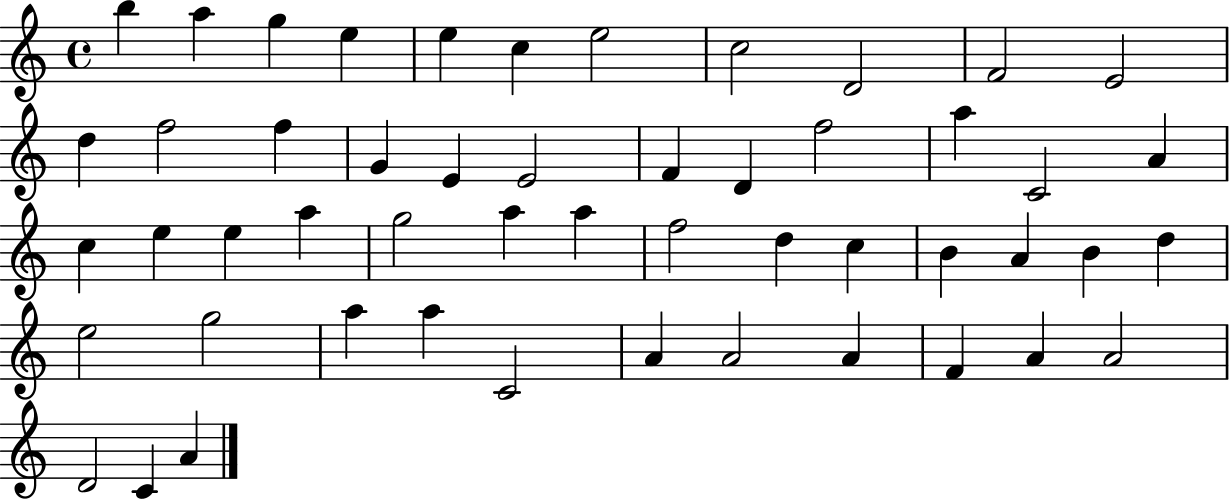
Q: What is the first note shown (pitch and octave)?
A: B5